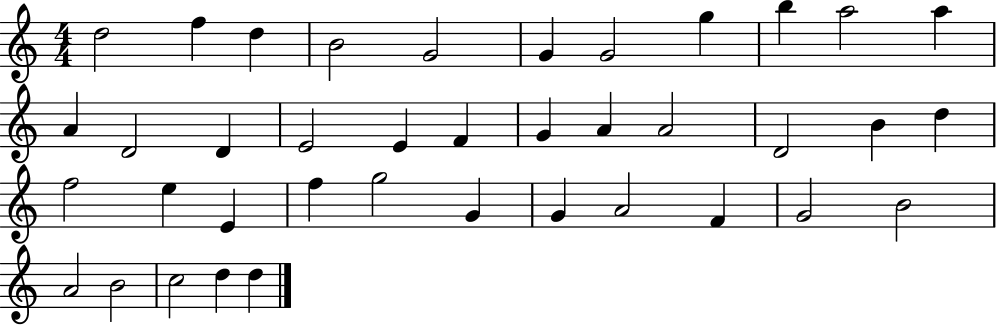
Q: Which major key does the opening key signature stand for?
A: C major